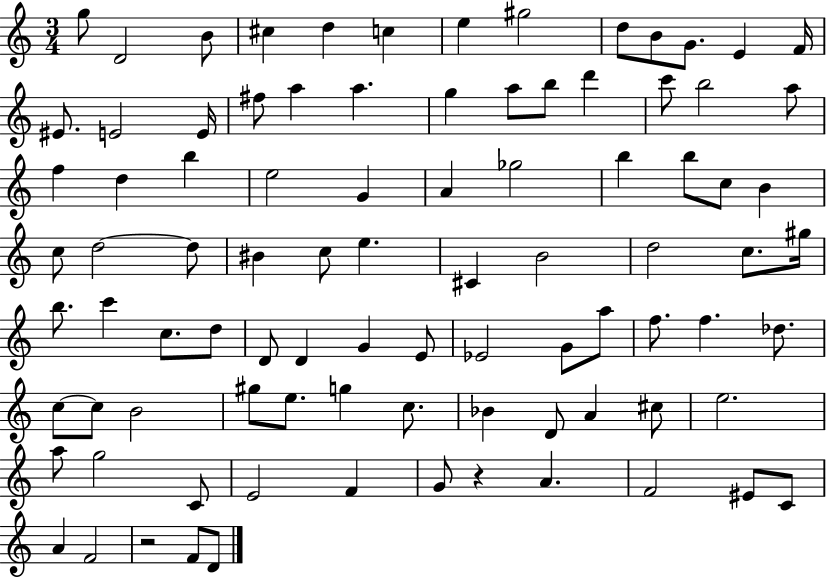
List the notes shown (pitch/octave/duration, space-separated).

G5/e D4/h B4/e C#5/q D5/q C5/q E5/q G#5/h D5/e B4/e G4/e. E4/q F4/s E#4/e. E4/h E4/s F#5/e A5/q A5/q. G5/q A5/e B5/e D6/q C6/e B5/h A5/e F5/q D5/q B5/q E5/h G4/q A4/q Gb5/h B5/q B5/e C5/e B4/q C5/e D5/h D5/e B#4/q C5/e E5/q. C#4/q B4/h D5/h C5/e. G#5/s B5/e. C6/q C5/e. D5/e D4/e D4/q G4/q E4/e Eb4/h G4/e A5/e F5/e. F5/q. Db5/e. C5/e C5/e B4/h G#5/e E5/e. G5/q C5/e. Bb4/q D4/e A4/q C#5/e E5/h. A5/e G5/h C4/e E4/h F4/q G4/e R/q A4/q. F4/h E#4/e C4/e A4/q F4/h R/h F4/e D4/e